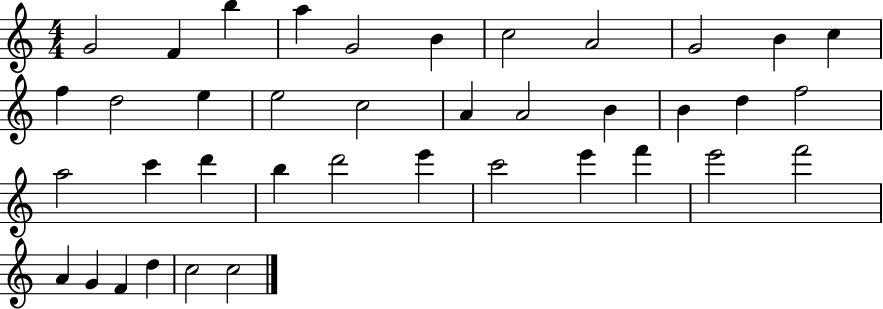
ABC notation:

X:1
T:
M:4/4
L:1/8
K:C
G4 F2 b2 | a2 G4 B2 | c4 A4 | G4 B2 c2 |
f2 d4 e2 | e4 c4 | A2 A4 B2 | B2 d2 f4 |
a4 c'2 d'2 | b2 d'4 e'2 | c'4 e'2 f'2 | e'4 f'4 |
A2 G2 F2 d2 | c4 c4 |]